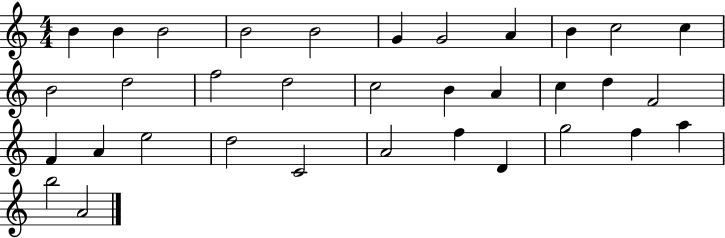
{
  \clef treble
  \numericTimeSignature
  \time 4/4
  \key c \major
  b'4 b'4 b'2 | b'2 b'2 | g'4 g'2 a'4 | b'4 c''2 c''4 | \break b'2 d''2 | f''2 d''2 | c''2 b'4 a'4 | c''4 d''4 f'2 | \break f'4 a'4 e''2 | d''2 c'2 | a'2 f''4 d'4 | g''2 f''4 a''4 | \break b''2 a'2 | \bar "|."
}